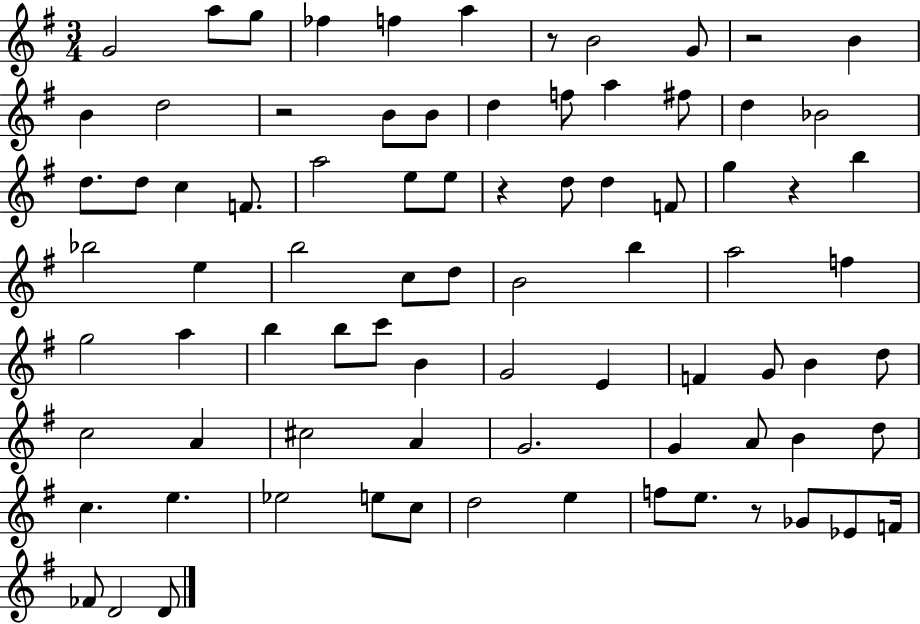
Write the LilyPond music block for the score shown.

{
  \clef treble
  \numericTimeSignature
  \time 3/4
  \key g \major
  g'2 a''8 g''8 | fes''4 f''4 a''4 | r8 b'2 g'8 | r2 b'4 | \break b'4 d''2 | r2 b'8 b'8 | d''4 f''8 a''4 fis''8 | d''4 bes'2 | \break d''8. d''8 c''4 f'8. | a''2 e''8 e''8 | r4 d''8 d''4 f'8 | g''4 r4 b''4 | \break bes''2 e''4 | b''2 c''8 d''8 | b'2 b''4 | a''2 f''4 | \break g''2 a''4 | b''4 b''8 c'''8 b'4 | g'2 e'4 | f'4 g'8 b'4 d''8 | \break c''2 a'4 | cis''2 a'4 | g'2. | g'4 a'8 b'4 d''8 | \break c''4. e''4. | ees''2 e''8 c''8 | d''2 e''4 | f''8 e''8. r8 ges'8 ees'8 f'16 | \break fes'8 d'2 d'8 | \bar "|."
}